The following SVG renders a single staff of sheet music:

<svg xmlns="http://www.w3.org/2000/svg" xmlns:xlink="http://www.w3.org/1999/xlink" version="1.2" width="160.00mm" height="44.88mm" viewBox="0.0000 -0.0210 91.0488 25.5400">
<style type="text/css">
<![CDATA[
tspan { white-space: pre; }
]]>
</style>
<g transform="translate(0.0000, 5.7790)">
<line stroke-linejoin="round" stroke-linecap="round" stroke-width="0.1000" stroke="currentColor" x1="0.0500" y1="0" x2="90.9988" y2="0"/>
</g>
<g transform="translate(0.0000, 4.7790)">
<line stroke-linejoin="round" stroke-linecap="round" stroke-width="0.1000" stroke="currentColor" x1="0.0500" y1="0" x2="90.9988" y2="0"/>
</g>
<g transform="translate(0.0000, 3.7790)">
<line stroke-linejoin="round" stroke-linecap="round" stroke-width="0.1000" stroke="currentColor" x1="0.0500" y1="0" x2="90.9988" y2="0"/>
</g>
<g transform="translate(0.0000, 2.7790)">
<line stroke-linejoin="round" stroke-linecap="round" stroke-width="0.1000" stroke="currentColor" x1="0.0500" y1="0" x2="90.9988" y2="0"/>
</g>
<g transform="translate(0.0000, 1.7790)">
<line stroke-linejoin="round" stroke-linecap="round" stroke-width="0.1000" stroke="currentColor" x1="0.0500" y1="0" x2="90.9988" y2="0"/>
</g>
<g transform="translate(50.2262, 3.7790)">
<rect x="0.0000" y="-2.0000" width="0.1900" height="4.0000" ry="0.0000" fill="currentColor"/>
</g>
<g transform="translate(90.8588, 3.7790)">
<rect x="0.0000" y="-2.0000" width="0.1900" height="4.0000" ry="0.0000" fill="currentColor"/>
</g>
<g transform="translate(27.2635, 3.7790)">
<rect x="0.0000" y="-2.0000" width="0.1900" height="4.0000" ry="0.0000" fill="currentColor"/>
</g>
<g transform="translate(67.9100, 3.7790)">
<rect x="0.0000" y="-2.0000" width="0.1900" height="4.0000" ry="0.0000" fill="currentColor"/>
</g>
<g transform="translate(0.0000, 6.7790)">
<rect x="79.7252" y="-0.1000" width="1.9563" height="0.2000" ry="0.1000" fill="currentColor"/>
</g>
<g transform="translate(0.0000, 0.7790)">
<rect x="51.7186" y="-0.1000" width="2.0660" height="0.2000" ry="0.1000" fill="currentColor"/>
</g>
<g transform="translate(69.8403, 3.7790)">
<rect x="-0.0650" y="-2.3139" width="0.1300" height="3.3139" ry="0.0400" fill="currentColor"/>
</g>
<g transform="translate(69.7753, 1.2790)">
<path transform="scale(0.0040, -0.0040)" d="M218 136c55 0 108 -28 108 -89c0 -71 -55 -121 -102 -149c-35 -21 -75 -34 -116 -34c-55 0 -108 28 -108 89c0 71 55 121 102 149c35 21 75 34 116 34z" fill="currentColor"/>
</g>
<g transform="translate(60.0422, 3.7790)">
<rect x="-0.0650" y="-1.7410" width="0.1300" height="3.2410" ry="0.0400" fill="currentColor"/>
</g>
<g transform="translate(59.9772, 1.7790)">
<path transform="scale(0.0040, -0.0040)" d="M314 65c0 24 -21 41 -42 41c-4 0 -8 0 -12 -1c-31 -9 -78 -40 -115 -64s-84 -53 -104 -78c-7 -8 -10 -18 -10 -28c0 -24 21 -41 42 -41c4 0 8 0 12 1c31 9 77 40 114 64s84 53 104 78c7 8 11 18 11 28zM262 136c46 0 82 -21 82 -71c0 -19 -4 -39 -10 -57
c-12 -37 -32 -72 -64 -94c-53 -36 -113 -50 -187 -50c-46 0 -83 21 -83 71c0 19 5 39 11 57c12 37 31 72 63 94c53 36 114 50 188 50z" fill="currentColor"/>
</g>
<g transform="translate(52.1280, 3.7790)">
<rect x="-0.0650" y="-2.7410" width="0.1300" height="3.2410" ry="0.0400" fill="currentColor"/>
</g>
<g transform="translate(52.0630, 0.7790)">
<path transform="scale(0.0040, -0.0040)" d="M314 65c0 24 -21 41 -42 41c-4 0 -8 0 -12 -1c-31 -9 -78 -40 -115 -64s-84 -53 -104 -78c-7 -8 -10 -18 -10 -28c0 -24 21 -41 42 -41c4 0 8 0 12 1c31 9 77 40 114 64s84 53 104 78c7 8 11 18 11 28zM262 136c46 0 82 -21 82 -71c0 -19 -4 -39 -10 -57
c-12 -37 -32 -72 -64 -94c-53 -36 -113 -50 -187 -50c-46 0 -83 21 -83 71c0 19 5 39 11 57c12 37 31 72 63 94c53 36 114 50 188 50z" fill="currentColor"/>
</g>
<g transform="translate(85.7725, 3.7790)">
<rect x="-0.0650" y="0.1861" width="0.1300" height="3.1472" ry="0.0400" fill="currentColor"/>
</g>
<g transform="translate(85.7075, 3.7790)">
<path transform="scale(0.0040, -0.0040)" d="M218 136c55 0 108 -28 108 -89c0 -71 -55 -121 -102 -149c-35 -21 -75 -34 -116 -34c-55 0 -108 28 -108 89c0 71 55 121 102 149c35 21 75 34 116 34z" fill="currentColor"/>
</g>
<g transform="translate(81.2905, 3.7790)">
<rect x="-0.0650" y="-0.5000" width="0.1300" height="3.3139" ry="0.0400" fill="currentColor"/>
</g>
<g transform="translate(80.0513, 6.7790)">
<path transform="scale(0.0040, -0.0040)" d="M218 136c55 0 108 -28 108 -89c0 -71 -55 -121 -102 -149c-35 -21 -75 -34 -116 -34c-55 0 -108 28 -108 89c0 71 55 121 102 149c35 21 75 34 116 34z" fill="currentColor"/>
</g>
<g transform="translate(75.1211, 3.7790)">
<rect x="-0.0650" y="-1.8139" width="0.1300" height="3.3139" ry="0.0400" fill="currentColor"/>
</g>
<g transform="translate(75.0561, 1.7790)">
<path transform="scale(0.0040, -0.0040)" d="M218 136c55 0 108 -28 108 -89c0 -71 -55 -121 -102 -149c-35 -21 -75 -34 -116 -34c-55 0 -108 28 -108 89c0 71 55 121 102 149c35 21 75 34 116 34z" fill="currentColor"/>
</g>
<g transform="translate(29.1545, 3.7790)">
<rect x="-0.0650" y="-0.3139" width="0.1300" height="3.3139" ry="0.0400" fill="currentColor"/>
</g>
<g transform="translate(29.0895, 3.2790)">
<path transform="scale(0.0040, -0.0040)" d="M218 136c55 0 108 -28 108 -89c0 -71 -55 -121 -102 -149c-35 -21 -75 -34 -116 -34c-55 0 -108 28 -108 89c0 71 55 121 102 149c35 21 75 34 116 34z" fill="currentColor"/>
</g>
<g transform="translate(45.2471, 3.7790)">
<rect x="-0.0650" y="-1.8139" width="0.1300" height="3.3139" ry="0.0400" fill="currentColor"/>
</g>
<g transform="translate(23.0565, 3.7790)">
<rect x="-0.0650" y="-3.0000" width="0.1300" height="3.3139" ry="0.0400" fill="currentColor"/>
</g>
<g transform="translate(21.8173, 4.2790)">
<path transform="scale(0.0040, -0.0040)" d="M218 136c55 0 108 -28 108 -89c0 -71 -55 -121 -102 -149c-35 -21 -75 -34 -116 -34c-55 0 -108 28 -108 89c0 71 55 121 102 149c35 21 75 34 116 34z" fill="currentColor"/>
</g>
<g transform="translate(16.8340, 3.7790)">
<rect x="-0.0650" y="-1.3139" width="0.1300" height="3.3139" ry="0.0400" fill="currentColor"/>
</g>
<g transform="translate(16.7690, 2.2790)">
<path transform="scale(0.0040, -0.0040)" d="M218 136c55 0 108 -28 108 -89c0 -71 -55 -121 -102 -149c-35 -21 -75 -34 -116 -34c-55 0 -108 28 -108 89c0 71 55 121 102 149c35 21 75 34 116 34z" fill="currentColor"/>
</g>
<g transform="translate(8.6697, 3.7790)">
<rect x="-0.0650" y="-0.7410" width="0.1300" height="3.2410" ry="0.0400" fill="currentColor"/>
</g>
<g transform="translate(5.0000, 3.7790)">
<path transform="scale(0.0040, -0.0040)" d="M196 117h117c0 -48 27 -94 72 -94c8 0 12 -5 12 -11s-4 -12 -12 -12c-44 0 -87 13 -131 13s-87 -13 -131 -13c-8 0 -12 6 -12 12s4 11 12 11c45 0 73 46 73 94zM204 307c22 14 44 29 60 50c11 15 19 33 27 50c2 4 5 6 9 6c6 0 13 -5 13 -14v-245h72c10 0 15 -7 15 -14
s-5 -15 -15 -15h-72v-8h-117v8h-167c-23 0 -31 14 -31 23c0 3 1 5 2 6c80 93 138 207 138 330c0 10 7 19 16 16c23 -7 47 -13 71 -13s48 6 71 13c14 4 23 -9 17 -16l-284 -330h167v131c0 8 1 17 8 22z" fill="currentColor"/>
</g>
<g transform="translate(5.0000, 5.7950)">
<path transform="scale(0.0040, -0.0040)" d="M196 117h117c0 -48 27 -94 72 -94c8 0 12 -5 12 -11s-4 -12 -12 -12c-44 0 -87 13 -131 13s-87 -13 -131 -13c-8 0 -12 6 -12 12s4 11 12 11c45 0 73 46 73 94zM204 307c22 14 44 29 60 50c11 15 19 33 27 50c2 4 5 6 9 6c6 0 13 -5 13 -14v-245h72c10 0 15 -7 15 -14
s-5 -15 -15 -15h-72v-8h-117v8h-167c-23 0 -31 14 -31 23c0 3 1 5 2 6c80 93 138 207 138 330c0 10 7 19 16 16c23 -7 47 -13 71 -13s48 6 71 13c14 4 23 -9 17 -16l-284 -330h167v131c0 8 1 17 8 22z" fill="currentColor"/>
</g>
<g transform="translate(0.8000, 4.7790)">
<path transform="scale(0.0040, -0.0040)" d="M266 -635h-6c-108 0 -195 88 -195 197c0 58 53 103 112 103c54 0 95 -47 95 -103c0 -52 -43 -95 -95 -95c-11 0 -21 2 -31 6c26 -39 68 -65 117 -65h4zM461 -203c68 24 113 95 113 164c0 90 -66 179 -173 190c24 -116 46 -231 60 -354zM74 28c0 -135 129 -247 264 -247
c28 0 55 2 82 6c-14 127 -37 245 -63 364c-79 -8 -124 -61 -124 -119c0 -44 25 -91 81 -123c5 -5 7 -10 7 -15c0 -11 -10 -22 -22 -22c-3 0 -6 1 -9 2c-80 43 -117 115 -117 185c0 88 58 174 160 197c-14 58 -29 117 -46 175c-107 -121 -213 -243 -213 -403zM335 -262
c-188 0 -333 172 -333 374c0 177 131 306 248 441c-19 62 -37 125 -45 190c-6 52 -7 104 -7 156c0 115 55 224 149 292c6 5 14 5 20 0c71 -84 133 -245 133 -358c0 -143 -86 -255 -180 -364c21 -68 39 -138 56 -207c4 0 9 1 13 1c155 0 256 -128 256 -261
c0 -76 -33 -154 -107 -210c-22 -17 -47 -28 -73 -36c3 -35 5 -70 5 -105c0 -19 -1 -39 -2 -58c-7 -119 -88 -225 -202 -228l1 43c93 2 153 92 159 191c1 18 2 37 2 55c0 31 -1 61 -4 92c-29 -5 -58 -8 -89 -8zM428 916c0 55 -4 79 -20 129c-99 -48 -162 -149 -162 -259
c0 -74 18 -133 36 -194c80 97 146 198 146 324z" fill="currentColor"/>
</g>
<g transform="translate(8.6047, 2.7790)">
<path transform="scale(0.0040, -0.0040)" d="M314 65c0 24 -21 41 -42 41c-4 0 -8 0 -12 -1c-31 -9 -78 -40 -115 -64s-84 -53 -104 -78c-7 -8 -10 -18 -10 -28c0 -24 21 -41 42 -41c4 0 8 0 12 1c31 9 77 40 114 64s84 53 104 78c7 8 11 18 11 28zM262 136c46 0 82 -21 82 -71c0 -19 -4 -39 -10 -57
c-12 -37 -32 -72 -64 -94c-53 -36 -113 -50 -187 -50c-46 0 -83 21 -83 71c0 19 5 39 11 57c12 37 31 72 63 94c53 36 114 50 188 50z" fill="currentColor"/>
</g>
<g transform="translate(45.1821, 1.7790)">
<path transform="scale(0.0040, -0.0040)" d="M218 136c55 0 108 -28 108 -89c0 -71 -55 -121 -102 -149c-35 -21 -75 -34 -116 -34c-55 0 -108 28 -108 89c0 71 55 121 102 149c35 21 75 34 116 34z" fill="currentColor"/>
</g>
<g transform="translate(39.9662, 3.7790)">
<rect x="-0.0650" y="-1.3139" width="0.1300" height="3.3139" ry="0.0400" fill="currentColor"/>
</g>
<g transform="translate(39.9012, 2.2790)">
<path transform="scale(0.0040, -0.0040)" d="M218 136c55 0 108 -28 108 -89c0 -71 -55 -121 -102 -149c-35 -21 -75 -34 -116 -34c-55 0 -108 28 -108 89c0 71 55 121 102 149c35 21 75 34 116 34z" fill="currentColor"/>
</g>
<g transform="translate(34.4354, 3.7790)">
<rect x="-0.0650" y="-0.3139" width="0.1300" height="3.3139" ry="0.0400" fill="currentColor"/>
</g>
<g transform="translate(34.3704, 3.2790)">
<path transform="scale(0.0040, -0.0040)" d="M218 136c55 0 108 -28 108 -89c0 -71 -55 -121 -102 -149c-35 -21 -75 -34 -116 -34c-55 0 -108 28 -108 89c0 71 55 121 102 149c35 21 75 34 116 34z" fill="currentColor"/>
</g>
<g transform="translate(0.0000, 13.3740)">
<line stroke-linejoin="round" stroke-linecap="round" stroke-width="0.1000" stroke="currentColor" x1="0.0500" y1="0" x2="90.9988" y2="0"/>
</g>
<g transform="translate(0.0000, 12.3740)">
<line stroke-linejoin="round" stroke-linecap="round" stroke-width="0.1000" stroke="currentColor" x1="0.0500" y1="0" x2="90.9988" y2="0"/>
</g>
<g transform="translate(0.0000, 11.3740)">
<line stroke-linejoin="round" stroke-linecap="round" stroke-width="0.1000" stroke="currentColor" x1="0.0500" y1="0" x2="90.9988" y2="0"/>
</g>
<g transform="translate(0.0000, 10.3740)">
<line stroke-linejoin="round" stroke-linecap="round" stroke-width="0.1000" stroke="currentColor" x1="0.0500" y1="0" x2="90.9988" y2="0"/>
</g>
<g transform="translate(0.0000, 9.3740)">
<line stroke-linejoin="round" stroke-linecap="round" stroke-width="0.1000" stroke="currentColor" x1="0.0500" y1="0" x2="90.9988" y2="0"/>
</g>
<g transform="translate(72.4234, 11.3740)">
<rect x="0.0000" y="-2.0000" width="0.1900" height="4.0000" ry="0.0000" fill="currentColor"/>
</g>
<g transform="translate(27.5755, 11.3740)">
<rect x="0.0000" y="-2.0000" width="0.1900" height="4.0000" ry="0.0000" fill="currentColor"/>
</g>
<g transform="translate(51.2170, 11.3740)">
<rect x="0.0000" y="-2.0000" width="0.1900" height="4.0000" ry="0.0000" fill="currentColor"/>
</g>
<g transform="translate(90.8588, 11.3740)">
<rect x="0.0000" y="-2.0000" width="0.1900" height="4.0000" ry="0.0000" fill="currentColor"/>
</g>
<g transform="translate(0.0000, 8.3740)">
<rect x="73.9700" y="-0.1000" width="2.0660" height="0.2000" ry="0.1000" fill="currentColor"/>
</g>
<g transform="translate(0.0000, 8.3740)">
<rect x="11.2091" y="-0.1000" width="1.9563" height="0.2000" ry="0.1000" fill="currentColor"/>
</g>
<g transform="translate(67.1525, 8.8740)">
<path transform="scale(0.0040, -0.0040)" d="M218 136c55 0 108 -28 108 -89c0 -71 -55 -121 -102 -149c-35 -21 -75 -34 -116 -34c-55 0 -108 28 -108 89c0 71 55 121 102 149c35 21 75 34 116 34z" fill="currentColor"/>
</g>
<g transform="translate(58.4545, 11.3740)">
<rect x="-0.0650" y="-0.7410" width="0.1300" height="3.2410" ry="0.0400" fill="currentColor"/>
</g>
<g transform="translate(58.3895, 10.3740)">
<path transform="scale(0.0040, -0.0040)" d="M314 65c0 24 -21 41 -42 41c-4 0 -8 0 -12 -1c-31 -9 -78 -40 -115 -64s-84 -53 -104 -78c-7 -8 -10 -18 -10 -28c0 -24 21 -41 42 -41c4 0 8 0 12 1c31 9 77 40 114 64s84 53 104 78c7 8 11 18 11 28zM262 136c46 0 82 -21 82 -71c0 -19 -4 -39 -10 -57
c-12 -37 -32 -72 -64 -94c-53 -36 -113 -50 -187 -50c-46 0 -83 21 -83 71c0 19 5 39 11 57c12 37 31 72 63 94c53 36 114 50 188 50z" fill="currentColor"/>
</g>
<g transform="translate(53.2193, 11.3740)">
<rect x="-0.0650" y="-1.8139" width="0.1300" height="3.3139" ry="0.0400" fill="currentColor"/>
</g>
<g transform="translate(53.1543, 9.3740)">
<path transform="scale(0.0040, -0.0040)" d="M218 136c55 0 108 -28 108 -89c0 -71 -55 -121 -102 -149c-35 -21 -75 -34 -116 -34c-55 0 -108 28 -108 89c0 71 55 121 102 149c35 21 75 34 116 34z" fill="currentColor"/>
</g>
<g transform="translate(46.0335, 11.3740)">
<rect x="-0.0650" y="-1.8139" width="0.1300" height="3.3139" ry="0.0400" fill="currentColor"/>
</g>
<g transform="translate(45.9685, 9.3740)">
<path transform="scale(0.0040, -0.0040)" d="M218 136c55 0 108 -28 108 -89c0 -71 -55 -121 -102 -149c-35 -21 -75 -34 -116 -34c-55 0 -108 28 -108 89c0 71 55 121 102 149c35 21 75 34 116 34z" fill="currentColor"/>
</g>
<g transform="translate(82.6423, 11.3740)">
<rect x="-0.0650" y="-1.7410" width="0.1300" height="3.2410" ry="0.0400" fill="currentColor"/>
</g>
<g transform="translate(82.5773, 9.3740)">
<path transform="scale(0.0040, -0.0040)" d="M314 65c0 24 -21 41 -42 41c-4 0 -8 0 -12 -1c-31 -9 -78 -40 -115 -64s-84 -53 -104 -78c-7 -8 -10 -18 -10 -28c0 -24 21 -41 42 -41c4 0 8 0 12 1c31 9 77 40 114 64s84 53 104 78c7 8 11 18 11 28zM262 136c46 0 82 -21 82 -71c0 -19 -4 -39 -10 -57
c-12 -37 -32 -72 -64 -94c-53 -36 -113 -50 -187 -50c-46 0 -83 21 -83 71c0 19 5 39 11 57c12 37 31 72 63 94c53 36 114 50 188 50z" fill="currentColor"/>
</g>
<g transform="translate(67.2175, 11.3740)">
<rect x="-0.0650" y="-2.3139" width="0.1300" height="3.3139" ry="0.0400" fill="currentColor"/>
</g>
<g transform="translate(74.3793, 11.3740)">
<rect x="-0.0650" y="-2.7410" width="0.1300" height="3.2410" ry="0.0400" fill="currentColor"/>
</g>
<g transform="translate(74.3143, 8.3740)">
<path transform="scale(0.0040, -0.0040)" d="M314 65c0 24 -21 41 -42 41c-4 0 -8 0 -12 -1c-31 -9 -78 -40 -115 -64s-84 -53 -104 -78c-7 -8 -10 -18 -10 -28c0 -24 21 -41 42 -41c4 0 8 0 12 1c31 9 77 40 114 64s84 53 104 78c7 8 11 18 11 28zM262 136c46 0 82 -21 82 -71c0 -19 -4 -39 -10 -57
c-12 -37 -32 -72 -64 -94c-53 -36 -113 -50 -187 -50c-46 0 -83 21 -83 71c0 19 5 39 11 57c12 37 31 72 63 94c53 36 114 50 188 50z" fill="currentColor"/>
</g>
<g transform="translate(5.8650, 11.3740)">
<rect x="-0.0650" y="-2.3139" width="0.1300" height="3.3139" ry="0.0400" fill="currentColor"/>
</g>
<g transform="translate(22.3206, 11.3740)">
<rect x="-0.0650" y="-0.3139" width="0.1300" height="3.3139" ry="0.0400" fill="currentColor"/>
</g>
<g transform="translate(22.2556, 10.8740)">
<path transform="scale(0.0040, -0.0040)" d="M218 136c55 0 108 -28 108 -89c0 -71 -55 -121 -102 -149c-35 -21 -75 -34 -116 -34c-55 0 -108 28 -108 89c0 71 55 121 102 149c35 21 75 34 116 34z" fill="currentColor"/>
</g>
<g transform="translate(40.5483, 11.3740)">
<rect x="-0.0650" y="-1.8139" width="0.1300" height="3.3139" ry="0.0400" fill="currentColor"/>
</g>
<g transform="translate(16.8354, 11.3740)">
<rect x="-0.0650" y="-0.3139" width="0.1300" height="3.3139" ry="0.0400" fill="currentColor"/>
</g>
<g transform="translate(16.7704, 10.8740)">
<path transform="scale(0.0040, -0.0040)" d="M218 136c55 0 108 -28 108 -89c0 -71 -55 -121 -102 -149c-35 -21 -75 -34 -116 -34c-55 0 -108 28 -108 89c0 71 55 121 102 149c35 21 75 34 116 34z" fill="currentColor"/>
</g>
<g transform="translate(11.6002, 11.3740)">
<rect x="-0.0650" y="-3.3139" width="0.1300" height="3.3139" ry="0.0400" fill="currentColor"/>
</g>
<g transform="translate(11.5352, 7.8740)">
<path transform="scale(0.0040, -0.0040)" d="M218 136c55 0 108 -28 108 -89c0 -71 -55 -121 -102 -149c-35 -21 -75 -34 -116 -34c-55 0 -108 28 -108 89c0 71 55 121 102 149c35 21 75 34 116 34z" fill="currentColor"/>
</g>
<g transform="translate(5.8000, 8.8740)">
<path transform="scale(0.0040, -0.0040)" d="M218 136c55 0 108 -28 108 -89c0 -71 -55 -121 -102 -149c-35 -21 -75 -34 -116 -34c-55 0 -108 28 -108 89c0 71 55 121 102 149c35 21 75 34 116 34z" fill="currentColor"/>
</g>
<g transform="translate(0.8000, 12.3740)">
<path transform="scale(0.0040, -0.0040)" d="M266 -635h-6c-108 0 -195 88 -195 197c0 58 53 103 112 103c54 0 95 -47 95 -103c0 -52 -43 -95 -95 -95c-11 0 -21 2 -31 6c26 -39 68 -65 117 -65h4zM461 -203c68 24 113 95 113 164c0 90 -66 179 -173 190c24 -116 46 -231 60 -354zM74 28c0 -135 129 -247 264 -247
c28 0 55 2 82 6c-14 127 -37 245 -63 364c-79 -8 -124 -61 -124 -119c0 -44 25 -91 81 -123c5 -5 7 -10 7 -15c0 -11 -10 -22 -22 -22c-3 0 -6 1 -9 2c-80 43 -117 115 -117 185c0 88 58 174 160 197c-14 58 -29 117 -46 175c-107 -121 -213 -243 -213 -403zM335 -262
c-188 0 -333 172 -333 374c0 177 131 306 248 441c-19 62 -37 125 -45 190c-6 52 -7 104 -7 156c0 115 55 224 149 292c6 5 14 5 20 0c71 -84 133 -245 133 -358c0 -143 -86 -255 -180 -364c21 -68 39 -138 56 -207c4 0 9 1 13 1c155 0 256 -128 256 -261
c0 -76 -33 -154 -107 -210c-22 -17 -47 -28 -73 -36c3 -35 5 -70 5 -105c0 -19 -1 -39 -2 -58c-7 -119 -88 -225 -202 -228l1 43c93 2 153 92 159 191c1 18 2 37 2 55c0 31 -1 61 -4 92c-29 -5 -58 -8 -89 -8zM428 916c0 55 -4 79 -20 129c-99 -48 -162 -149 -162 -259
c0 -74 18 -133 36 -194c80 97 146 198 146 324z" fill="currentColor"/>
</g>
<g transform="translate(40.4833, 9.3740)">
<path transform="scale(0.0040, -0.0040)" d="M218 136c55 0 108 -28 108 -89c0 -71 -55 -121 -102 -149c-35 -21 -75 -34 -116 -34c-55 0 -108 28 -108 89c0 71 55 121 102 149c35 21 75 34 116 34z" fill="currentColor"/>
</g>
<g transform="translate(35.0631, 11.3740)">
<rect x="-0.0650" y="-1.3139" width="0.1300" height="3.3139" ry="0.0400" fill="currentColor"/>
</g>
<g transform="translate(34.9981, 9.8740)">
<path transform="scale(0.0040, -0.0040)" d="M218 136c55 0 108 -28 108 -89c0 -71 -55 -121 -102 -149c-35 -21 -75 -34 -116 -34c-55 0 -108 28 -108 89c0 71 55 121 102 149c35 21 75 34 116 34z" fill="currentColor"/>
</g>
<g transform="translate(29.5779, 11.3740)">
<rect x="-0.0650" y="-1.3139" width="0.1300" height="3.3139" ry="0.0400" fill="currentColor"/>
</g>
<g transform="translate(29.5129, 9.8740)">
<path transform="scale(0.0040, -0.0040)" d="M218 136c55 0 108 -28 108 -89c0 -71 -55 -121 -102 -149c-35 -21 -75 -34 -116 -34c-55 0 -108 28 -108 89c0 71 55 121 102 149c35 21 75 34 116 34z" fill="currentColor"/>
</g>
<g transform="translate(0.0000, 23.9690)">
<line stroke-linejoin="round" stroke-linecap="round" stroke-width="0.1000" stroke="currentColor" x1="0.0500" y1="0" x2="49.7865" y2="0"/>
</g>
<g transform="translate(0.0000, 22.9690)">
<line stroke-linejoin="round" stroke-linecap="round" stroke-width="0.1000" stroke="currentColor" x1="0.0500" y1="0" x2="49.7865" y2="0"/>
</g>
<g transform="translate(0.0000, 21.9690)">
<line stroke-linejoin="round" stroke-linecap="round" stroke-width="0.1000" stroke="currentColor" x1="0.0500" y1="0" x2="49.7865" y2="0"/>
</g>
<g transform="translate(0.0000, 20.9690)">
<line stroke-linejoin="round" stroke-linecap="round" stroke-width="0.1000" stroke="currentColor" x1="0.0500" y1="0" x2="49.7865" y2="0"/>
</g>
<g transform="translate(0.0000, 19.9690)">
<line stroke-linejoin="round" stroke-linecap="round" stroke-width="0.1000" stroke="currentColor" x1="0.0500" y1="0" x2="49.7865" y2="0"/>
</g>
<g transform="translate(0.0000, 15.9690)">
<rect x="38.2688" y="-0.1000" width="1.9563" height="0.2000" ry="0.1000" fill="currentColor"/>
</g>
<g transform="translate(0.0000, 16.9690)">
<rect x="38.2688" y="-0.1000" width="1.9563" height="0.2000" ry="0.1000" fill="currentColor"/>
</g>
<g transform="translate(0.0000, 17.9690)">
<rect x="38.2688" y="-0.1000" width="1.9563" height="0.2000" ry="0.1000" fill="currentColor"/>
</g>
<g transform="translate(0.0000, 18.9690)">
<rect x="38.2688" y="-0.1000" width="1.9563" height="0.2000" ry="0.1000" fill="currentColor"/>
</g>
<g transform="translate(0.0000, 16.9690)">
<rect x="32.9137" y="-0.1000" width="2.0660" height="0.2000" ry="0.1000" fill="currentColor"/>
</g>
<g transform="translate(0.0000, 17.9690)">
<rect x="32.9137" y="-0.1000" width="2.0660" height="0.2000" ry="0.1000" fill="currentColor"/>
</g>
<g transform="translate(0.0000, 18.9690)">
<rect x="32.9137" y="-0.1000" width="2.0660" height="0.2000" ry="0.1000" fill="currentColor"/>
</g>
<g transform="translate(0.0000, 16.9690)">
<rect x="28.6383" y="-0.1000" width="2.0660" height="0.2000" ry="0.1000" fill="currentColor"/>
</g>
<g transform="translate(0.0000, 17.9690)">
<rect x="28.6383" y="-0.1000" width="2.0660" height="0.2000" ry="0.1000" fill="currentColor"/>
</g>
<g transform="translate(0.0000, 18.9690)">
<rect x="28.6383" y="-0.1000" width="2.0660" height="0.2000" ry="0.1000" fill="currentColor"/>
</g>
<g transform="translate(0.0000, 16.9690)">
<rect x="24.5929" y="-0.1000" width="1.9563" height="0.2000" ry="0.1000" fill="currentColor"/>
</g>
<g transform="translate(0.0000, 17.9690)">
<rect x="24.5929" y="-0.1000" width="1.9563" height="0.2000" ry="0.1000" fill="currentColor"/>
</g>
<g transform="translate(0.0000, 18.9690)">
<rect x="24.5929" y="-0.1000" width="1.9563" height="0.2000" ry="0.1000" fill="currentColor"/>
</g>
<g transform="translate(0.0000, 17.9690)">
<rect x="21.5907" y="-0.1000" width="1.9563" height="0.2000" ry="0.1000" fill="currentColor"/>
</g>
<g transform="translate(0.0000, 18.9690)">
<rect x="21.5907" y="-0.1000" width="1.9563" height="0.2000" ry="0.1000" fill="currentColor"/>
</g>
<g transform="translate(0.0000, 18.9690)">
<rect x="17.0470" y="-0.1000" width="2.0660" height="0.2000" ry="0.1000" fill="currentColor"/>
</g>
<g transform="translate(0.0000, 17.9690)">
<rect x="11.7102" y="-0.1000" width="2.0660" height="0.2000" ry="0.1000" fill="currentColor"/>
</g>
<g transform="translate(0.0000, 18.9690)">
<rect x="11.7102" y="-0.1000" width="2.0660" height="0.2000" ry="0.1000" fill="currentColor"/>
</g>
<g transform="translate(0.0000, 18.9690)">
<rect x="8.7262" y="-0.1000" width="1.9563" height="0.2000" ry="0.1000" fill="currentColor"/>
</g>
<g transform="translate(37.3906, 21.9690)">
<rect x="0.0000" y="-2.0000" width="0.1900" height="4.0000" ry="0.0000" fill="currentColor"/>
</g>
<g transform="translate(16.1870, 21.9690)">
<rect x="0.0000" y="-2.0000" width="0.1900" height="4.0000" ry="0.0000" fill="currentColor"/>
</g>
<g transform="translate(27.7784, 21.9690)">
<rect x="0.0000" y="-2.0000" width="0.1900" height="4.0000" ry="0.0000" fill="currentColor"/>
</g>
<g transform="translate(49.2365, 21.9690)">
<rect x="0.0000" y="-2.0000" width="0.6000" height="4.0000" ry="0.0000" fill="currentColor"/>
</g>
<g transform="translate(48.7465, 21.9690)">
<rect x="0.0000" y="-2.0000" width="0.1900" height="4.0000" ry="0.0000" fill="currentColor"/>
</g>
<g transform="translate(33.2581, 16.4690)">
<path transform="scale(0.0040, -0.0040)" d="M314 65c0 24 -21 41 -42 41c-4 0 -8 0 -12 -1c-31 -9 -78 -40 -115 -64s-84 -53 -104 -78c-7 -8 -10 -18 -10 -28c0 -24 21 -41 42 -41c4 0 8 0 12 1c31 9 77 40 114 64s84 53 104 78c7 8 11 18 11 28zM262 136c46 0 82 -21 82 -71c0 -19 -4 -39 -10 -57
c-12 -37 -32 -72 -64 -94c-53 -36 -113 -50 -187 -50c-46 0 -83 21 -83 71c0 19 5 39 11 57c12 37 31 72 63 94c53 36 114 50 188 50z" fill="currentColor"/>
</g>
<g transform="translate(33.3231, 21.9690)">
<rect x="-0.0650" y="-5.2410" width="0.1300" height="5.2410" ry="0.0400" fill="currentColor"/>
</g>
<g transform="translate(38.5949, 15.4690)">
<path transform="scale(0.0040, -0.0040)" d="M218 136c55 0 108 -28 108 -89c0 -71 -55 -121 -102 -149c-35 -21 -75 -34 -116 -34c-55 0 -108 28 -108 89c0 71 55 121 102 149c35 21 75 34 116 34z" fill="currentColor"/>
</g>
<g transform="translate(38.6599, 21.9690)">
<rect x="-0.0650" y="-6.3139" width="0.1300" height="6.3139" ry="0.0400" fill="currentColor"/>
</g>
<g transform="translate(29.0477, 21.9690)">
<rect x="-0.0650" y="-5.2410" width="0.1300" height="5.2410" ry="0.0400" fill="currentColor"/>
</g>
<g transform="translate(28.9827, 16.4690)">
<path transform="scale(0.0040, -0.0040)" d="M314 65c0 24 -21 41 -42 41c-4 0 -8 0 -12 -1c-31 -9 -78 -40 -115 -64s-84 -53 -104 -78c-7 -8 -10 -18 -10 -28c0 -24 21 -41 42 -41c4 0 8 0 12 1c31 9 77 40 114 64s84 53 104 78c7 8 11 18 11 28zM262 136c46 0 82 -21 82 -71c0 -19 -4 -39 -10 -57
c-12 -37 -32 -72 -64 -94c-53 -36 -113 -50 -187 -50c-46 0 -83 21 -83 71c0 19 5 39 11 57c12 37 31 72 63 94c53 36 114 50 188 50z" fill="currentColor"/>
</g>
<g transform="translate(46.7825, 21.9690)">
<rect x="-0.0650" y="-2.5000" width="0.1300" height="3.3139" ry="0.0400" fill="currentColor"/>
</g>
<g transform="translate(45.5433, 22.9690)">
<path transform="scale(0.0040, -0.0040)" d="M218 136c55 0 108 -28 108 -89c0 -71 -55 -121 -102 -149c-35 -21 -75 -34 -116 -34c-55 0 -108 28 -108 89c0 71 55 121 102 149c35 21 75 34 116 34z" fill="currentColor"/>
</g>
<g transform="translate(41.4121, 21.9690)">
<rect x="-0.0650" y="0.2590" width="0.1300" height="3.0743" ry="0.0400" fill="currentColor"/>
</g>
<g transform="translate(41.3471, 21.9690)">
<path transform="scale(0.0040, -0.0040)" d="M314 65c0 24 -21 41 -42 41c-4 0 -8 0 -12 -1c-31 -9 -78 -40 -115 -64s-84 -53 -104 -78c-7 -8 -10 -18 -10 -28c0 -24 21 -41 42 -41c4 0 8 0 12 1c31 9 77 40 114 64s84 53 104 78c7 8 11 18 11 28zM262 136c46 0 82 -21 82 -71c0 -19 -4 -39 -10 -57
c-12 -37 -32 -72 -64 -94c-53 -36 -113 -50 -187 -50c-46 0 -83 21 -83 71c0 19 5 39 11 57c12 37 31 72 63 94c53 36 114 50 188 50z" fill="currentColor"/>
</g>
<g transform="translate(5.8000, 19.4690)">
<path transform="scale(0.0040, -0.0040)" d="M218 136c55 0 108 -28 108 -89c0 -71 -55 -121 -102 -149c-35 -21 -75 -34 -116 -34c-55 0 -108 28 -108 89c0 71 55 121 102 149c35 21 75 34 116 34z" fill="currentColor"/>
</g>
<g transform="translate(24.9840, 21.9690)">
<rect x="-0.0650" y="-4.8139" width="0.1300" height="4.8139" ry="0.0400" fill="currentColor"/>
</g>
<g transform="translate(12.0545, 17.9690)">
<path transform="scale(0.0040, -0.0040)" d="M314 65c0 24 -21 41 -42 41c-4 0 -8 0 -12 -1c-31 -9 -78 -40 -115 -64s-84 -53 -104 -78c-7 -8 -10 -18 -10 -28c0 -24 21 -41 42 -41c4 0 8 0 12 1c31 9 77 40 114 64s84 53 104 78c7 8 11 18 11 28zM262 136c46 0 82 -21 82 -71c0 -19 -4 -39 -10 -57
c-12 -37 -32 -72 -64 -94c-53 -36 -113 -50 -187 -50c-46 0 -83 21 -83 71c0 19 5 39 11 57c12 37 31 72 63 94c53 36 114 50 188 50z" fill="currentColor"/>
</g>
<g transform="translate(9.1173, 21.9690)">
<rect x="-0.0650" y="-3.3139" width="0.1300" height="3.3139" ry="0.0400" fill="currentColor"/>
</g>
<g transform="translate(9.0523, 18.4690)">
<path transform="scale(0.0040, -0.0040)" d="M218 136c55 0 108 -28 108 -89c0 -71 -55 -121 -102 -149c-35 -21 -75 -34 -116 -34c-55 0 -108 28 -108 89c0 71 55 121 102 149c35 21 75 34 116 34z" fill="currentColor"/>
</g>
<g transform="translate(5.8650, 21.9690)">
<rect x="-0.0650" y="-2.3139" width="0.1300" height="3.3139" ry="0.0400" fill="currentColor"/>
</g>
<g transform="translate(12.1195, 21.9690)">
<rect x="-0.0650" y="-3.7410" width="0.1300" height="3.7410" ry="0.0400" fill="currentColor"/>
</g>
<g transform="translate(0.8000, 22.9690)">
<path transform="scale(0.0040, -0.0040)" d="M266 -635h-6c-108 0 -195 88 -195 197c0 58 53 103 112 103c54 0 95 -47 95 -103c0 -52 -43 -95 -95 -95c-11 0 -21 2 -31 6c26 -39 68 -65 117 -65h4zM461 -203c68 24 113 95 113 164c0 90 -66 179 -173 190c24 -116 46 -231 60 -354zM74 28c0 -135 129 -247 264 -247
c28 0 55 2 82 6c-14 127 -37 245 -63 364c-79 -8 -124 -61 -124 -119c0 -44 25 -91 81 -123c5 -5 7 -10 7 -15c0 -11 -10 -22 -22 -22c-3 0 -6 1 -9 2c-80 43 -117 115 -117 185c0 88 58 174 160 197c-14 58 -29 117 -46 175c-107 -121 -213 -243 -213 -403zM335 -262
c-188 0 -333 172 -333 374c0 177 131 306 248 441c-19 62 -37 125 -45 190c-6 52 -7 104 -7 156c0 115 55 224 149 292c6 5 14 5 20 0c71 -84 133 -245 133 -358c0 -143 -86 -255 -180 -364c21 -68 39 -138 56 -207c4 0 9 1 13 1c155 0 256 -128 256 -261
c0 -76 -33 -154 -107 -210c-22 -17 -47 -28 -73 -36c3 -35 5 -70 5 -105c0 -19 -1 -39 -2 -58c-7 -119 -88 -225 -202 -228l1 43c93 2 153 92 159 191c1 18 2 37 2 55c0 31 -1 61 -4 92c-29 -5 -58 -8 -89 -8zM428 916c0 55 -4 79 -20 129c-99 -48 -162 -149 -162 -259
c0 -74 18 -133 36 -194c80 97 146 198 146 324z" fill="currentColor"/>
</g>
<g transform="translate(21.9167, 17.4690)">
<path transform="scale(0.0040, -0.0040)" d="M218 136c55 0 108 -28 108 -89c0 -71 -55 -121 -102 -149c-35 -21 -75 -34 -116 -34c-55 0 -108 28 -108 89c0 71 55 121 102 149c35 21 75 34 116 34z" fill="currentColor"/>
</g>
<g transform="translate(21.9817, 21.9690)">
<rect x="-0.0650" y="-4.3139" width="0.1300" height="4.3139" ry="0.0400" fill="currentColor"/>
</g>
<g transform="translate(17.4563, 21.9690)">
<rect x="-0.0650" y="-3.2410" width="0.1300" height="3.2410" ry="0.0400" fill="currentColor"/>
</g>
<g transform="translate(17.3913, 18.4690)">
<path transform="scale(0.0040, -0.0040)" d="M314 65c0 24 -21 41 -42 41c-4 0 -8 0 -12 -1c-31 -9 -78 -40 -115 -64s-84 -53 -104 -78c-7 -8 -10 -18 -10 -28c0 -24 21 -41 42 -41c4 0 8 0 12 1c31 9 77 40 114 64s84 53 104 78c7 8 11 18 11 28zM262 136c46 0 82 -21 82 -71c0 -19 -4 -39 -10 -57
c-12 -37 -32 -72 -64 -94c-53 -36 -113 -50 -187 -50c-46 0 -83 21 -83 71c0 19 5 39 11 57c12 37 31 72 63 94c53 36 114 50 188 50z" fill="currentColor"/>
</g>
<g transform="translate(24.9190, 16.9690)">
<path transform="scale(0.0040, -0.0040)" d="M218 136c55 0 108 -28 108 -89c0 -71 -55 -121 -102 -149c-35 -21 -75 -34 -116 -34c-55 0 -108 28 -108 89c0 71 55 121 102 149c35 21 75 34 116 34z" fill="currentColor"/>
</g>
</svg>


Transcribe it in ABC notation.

X:1
T:
M:4/4
L:1/8
K:C
d4 e2 A2 | c2 c2 e2 f2 | a4 f4 | g2 f2 C2 B2 |
g2 b2 c2 c2 | e2 e2 f2 f2 | f2 d4 g2 | a4 f4 |
g2 b2 c'4 | b4 d'2 e'2 | f'4 f'4 | a'2 B4 G2 |]